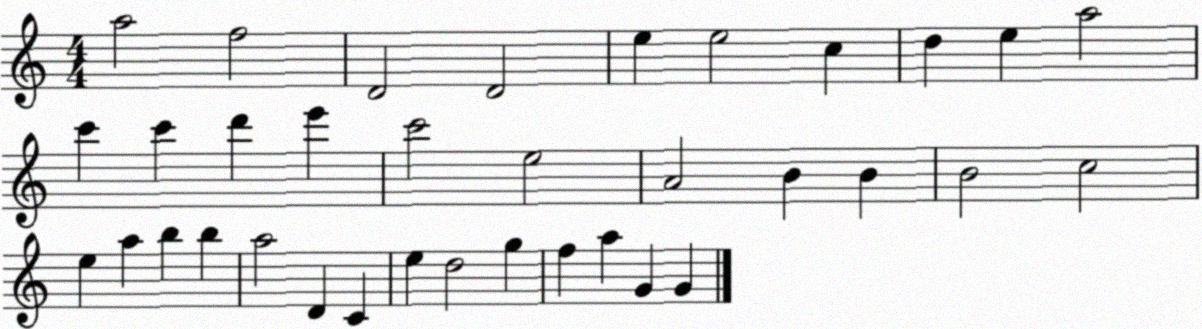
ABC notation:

X:1
T:
M:4/4
L:1/8
K:C
a4 f4 | D4 D4 | e2 e4 c2 | d2 e2 a4 |
c'2 c'2 d'2 e'2 | c'4 e4 | A4 B2 B2 | B4 c4 |
e2 a2 b2 b2 | a4 D2 C2 | e2 d4 g2 | f2 a2 G2 G2 |]